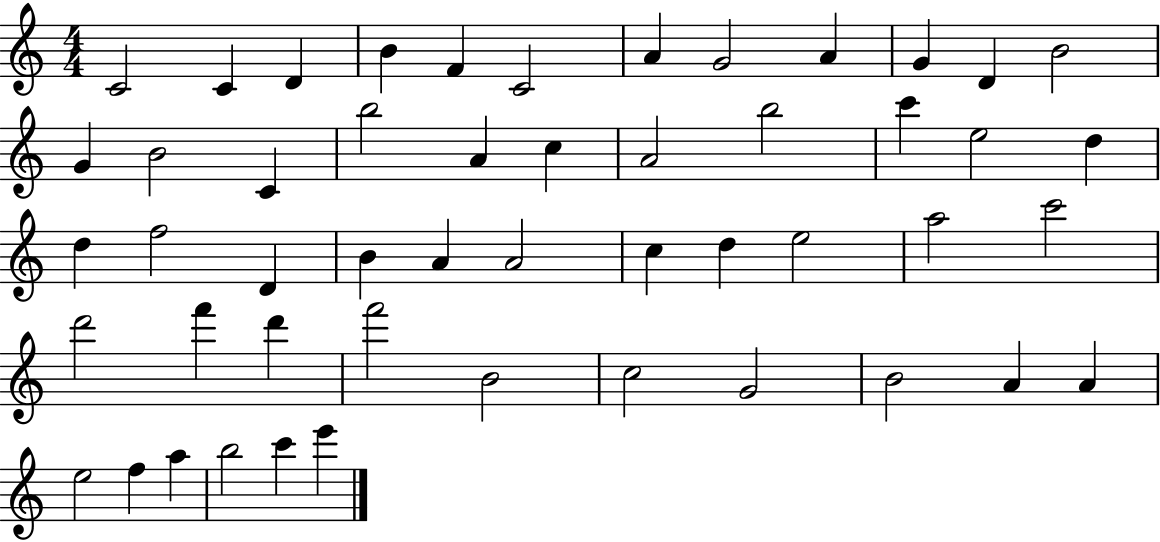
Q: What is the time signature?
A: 4/4